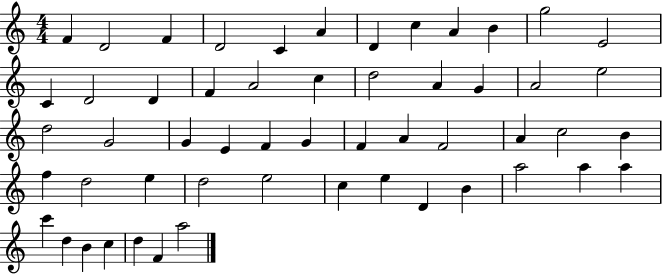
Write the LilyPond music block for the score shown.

{
  \clef treble
  \numericTimeSignature
  \time 4/4
  \key c \major
  f'4 d'2 f'4 | d'2 c'4 a'4 | d'4 c''4 a'4 b'4 | g''2 e'2 | \break c'4 d'2 d'4 | f'4 a'2 c''4 | d''2 a'4 g'4 | a'2 e''2 | \break d''2 g'2 | g'4 e'4 f'4 g'4 | f'4 a'4 f'2 | a'4 c''2 b'4 | \break f''4 d''2 e''4 | d''2 e''2 | c''4 e''4 d'4 b'4 | a''2 a''4 a''4 | \break c'''4 d''4 b'4 c''4 | d''4 f'4 a''2 | \bar "|."
}